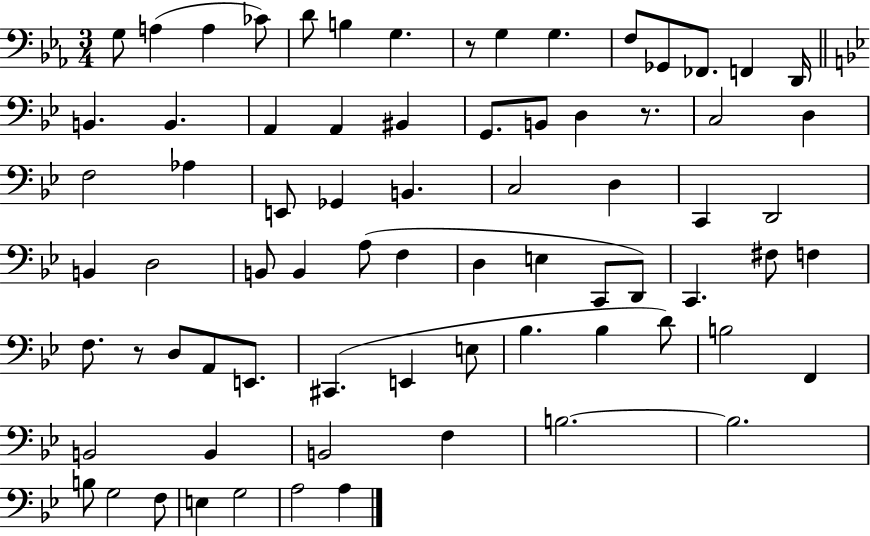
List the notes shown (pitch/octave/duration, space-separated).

G3/e A3/q A3/q Cb4/e D4/e B3/q G3/q. R/e G3/q G3/q. F3/e Gb2/e Fb2/e. F2/q D2/s B2/q. B2/q. A2/q A2/q B#2/q G2/e. B2/e D3/q R/e. C3/h D3/q F3/h Ab3/q E2/e Gb2/q B2/q. C3/h D3/q C2/q D2/h B2/q D3/h B2/e B2/q A3/e F3/q D3/q E3/q C2/e D2/e C2/q. F#3/e F3/q F3/e. R/e D3/e A2/e E2/e. C#2/q. E2/q E3/e Bb3/q. Bb3/q D4/e B3/h F2/q B2/h B2/q B2/h F3/q B3/h. B3/h. B3/e G3/h F3/e E3/q G3/h A3/h A3/q